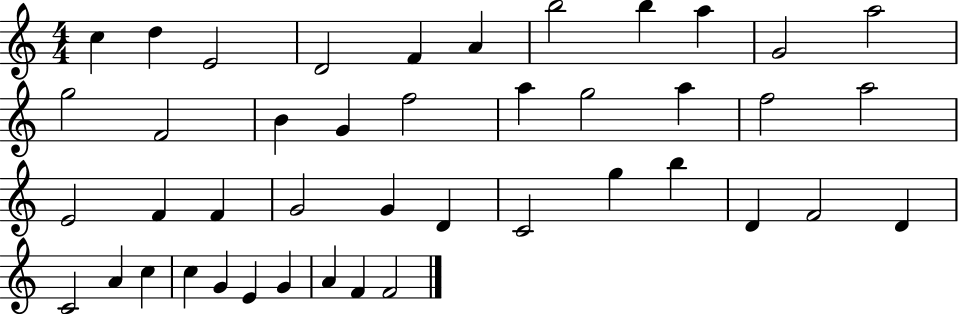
C5/q D5/q E4/h D4/h F4/q A4/q B5/h B5/q A5/q G4/h A5/h G5/h F4/h B4/q G4/q F5/h A5/q G5/h A5/q F5/h A5/h E4/h F4/q F4/q G4/h G4/q D4/q C4/h G5/q B5/q D4/q F4/h D4/q C4/h A4/q C5/q C5/q G4/q E4/q G4/q A4/q F4/q F4/h